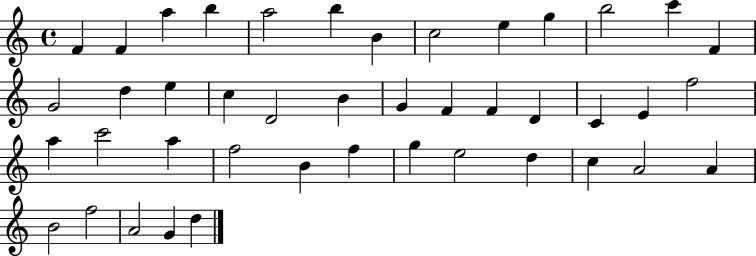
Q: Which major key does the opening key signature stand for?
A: C major